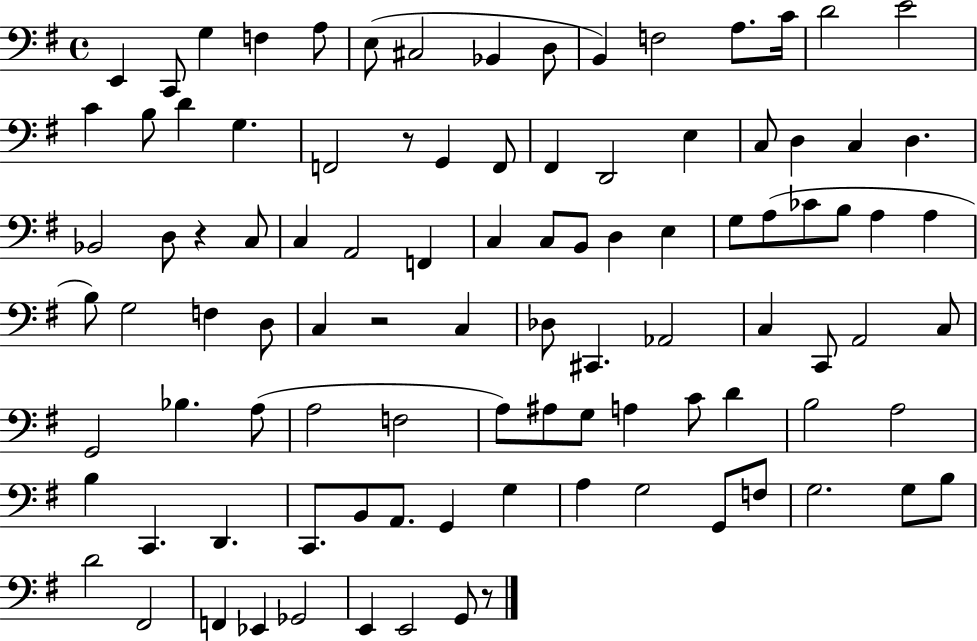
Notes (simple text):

E2/q C2/e G3/q F3/q A3/e E3/e C#3/h Bb2/q D3/e B2/q F3/h A3/e. C4/s D4/h E4/h C4/q B3/e D4/q G3/q. F2/h R/e G2/q F2/e F#2/q D2/h E3/q C3/e D3/q C3/q D3/q. Bb2/h D3/e R/q C3/e C3/q A2/h F2/q C3/q C3/e B2/e D3/q E3/q G3/e A3/e Cb4/e B3/e A3/q A3/q B3/e G3/h F3/q D3/e C3/q R/h C3/q Db3/e C#2/q. Ab2/h C3/q C2/e A2/h C3/e G2/h Bb3/q. A3/e A3/h F3/h A3/e A#3/e G3/e A3/q C4/e D4/q B3/h A3/h B3/q C2/q. D2/q. C2/e. B2/e A2/e. G2/q G3/q A3/q G3/h G2/e F3/e G3/h. G3/e B3/e D4/h F#2/h F2/q Eb2/q Gb2/h E2/q E2/h G2/e R/e